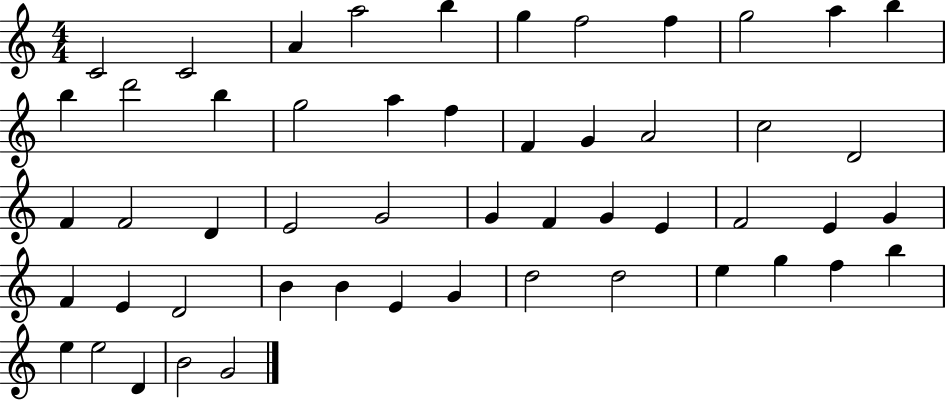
{
  \clef treble
  \numericTimeSignature
  \time 4/4
  \key c \major
  c'2 c'2 | a'4 a''2 b''4 | g''4 f''2 f''4 | g''2 a''4 b''4 | \break b''4 d'''2 b''4 | g''2 a''4 f''4 | f'4 g'4 a'2 | c''2 d'2 | \break f'4 f'2 d'4 | e'2 g'2 | g'4 f'4 g'4 e'4 | f'2 e'4 g'4 | \break f'4 e'4 d'2 | b'4 b'4 e'4 g'4 | d''2 d''2 | e''4 g''4 f''4 b''4 | \break e''4 e''2 d'4 | b'2 g'2 | \bar "|."
}